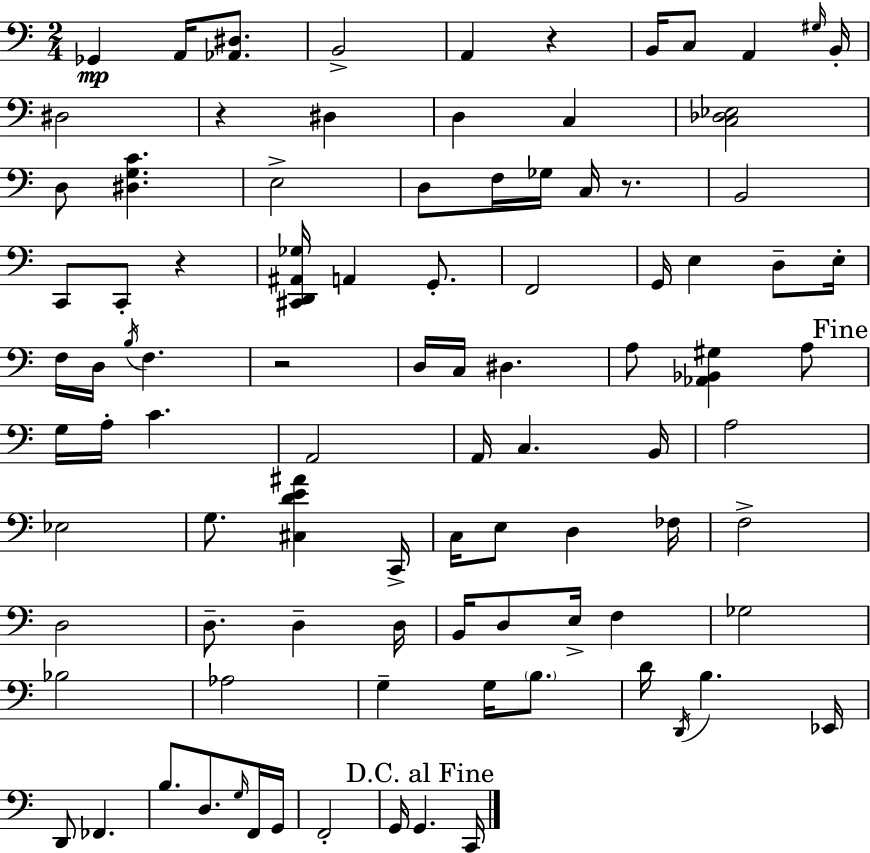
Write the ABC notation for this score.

X:1
T:
M:2/4
L:1/8
K:Am clef=bass
!mp!_G,,2 A,,/2 [_A,,^D,]3/2 | !accent!B,,4 | A,,2 z2 | B,,/2 C, A,,2 {^G,/2} .B,,/2 |
^D,4 | z2 ^D,2 | D,2 C,2 | [C,_D,_E,]4 |
D, [^D,G,C]3 | !accent!E,4 | D, F,/2 _G,/2 C,/2 z3/2 | B,,4 |
C,, .C,, z2 | [^C,,D,,^A,,_G,]/2 =A,,2 .=G,,3/2 | F,,4 | G,,/2 E,2 !tenuto!D, .E,/2 |
F,/2 D,/2 {/B,/2} F,3 | z4 | D,/2 C,/2 ^D,3 | A, [_A,,_B,,^G,]2 =A, "^Fine"|
G,/2 .A,/2 C3 | A,,4 | A,,/2 C,3 B,,/2 | A,4 |
_E,4 | G,3/2 [^C,DE^A]2 !accent!=C,,/2 | C,/2 E, D,2 _F,/2 | !accent!F,4 |
D,4 | !tenuto!D,3/2 !tenuto!D,2 D,/2 | B,,/2 D, !accent!E,/2 F,2 | _G,4 |
_B,4 | _A,4 | !tenuto!G,2 G,/2 B,3/2 | D/2 {/D,,/2} B,3 _E,,/2 |
D,, _F,,3 | B,3/2 D,3/2 {G,/2} F,,/2 G,,/2 | .F,,4 | G,,/2 G,,3 C,,/2 "^D.C. al Fine"|]